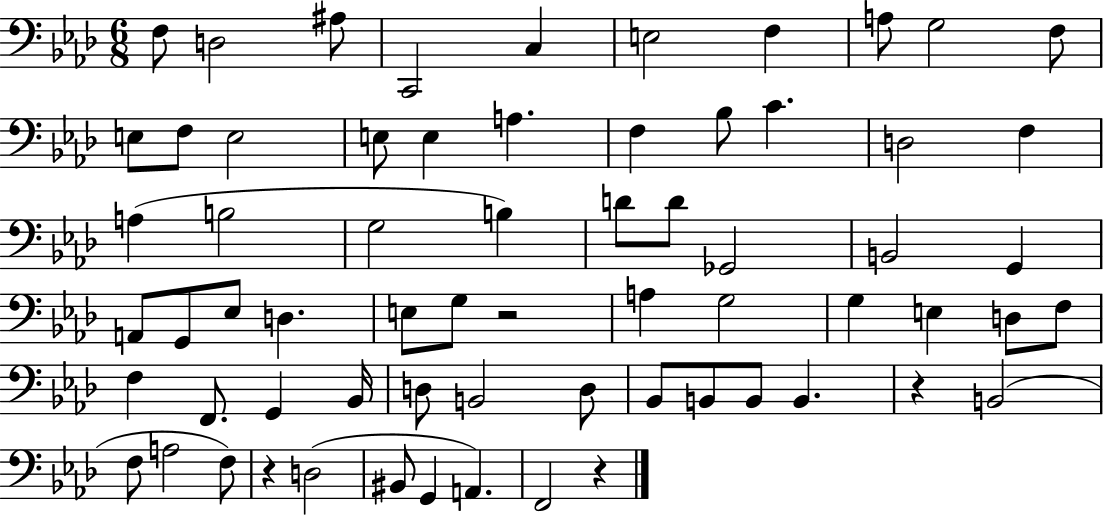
F3/e D3/h A#3/e C2/h C3/q E3/h F3/q A3/e G3/h F3/e E3/e F3/e E3/h E3/e E3/q A3/q. F3/q Bb3/e C4/q. D3/h F3/q A3/q B3/h G3/h B3/q D4/e D4/e Gb2/h B2/h G2/q A2/e G2/e Eb3/e D3/q. E3/e G3/e R/h A3/q G3/h G3/q E3/q D3/e F3/e F3/q F2/e. G2/q Bb2/s D3/e B2/h D3/e Bb2/e B2/e B2/e B2/q. R/q B2/h F3/e A3/h F3/e R/q D3/h B#2/e G2/q A2/q. F2/h R/q